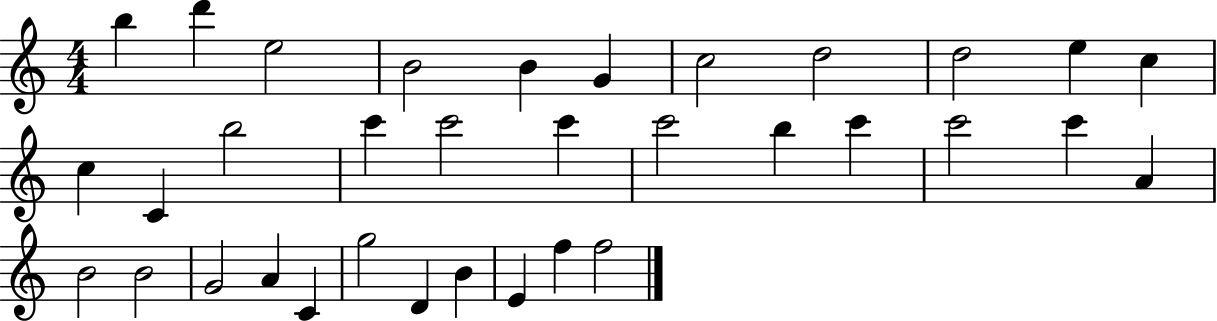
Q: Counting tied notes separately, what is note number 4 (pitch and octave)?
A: B4